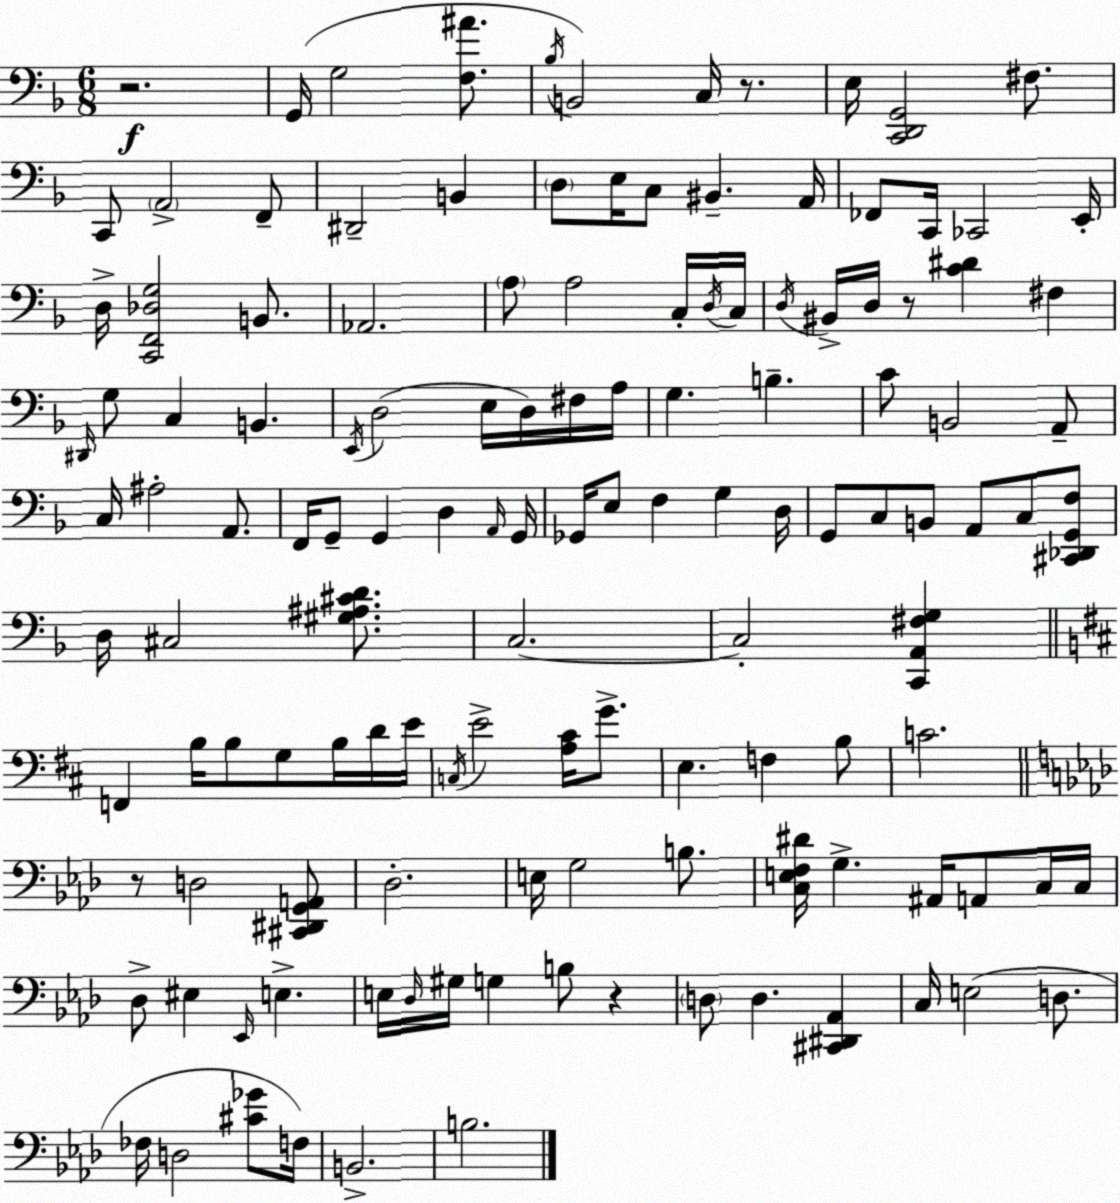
X:1
T:
M:6/8
L:1/8
K:Dm clef=bass
!f!z6 | (G,,/2 G,4 [F,^A]3/2 | {/B,/2} =B,,4) C,/2 z3/2 | E,/2 [C,,D,,G,,]4 ^F,3/2 |
C,, !accent!A,,4 !tenuto!F,, | !tenuto!^D,,4 =B,,2 | D, E,/2 C, !tenuto!^B,,3 A,,/2 | _F,, C,,/2 _C,,4 .E,,/2 |
!accent!D,/2 [C,,F,,_D,G,]4 =B,,3/2 | _A,,6 | A, A,4 .C,/2 {/D,/2} C,/2 | {/D,/2} !accent!^B,,/2 D,/2 z [C^D]2 ^F,2 |
{^D,,/2} G, C,2 =B,,3 | {/E,,/2} (D,4 E,/2 D,/2) ^F,/2 A,/2 | G,3 !tenuto!=B,3 | C =B,,4 !tenuto!A,, |
C,/2 .^A,4 =A,,3/2 | F,,/2 !tenuto!G,, G,,2 D,2 {A,,/2} G,,/2 | _G,,/2 E, F,2 =G,2 D,/2 | G,, C, =B,, A,, C, [^C,,_D,,G,,F,] |
D,/2 ^C,4 [^G,^A,^CD]3/2 | C,6- | .C,4 [C,,A,,^F,G,]2 ||
K:D clef=bass
=F,,2 B,/2 B, G, B,/2 D/2 E/2 | {/=C,/2} !accent!E4 [A,^C]/2 !accent!G3/2 | E,3 =F,2 B, | =C6 ||
K:Ab clef=bass
z =D,4 [^C,,^D,,G,,=A,,] | .D,6 | =E,/2 G,4 =B,3/2 | [C,=E,F,^D]/2 !accent!G,3 ^A,,/2 =A,, C,/2 C,/2 |
!accent!D, ^E,2 {_E,,/2} !accent!=E,3 | =E,/2 {D,/2} ^G,/2 =G,2 =B, z2 | =D, =D,3 [^C,,^D,,A,,]2 | C,/2 (=E,4 =D,3/2 |
_F,/2 =D,4 [^C_G] =F,/2) | !accent!=B,,6 | =B,6 |]